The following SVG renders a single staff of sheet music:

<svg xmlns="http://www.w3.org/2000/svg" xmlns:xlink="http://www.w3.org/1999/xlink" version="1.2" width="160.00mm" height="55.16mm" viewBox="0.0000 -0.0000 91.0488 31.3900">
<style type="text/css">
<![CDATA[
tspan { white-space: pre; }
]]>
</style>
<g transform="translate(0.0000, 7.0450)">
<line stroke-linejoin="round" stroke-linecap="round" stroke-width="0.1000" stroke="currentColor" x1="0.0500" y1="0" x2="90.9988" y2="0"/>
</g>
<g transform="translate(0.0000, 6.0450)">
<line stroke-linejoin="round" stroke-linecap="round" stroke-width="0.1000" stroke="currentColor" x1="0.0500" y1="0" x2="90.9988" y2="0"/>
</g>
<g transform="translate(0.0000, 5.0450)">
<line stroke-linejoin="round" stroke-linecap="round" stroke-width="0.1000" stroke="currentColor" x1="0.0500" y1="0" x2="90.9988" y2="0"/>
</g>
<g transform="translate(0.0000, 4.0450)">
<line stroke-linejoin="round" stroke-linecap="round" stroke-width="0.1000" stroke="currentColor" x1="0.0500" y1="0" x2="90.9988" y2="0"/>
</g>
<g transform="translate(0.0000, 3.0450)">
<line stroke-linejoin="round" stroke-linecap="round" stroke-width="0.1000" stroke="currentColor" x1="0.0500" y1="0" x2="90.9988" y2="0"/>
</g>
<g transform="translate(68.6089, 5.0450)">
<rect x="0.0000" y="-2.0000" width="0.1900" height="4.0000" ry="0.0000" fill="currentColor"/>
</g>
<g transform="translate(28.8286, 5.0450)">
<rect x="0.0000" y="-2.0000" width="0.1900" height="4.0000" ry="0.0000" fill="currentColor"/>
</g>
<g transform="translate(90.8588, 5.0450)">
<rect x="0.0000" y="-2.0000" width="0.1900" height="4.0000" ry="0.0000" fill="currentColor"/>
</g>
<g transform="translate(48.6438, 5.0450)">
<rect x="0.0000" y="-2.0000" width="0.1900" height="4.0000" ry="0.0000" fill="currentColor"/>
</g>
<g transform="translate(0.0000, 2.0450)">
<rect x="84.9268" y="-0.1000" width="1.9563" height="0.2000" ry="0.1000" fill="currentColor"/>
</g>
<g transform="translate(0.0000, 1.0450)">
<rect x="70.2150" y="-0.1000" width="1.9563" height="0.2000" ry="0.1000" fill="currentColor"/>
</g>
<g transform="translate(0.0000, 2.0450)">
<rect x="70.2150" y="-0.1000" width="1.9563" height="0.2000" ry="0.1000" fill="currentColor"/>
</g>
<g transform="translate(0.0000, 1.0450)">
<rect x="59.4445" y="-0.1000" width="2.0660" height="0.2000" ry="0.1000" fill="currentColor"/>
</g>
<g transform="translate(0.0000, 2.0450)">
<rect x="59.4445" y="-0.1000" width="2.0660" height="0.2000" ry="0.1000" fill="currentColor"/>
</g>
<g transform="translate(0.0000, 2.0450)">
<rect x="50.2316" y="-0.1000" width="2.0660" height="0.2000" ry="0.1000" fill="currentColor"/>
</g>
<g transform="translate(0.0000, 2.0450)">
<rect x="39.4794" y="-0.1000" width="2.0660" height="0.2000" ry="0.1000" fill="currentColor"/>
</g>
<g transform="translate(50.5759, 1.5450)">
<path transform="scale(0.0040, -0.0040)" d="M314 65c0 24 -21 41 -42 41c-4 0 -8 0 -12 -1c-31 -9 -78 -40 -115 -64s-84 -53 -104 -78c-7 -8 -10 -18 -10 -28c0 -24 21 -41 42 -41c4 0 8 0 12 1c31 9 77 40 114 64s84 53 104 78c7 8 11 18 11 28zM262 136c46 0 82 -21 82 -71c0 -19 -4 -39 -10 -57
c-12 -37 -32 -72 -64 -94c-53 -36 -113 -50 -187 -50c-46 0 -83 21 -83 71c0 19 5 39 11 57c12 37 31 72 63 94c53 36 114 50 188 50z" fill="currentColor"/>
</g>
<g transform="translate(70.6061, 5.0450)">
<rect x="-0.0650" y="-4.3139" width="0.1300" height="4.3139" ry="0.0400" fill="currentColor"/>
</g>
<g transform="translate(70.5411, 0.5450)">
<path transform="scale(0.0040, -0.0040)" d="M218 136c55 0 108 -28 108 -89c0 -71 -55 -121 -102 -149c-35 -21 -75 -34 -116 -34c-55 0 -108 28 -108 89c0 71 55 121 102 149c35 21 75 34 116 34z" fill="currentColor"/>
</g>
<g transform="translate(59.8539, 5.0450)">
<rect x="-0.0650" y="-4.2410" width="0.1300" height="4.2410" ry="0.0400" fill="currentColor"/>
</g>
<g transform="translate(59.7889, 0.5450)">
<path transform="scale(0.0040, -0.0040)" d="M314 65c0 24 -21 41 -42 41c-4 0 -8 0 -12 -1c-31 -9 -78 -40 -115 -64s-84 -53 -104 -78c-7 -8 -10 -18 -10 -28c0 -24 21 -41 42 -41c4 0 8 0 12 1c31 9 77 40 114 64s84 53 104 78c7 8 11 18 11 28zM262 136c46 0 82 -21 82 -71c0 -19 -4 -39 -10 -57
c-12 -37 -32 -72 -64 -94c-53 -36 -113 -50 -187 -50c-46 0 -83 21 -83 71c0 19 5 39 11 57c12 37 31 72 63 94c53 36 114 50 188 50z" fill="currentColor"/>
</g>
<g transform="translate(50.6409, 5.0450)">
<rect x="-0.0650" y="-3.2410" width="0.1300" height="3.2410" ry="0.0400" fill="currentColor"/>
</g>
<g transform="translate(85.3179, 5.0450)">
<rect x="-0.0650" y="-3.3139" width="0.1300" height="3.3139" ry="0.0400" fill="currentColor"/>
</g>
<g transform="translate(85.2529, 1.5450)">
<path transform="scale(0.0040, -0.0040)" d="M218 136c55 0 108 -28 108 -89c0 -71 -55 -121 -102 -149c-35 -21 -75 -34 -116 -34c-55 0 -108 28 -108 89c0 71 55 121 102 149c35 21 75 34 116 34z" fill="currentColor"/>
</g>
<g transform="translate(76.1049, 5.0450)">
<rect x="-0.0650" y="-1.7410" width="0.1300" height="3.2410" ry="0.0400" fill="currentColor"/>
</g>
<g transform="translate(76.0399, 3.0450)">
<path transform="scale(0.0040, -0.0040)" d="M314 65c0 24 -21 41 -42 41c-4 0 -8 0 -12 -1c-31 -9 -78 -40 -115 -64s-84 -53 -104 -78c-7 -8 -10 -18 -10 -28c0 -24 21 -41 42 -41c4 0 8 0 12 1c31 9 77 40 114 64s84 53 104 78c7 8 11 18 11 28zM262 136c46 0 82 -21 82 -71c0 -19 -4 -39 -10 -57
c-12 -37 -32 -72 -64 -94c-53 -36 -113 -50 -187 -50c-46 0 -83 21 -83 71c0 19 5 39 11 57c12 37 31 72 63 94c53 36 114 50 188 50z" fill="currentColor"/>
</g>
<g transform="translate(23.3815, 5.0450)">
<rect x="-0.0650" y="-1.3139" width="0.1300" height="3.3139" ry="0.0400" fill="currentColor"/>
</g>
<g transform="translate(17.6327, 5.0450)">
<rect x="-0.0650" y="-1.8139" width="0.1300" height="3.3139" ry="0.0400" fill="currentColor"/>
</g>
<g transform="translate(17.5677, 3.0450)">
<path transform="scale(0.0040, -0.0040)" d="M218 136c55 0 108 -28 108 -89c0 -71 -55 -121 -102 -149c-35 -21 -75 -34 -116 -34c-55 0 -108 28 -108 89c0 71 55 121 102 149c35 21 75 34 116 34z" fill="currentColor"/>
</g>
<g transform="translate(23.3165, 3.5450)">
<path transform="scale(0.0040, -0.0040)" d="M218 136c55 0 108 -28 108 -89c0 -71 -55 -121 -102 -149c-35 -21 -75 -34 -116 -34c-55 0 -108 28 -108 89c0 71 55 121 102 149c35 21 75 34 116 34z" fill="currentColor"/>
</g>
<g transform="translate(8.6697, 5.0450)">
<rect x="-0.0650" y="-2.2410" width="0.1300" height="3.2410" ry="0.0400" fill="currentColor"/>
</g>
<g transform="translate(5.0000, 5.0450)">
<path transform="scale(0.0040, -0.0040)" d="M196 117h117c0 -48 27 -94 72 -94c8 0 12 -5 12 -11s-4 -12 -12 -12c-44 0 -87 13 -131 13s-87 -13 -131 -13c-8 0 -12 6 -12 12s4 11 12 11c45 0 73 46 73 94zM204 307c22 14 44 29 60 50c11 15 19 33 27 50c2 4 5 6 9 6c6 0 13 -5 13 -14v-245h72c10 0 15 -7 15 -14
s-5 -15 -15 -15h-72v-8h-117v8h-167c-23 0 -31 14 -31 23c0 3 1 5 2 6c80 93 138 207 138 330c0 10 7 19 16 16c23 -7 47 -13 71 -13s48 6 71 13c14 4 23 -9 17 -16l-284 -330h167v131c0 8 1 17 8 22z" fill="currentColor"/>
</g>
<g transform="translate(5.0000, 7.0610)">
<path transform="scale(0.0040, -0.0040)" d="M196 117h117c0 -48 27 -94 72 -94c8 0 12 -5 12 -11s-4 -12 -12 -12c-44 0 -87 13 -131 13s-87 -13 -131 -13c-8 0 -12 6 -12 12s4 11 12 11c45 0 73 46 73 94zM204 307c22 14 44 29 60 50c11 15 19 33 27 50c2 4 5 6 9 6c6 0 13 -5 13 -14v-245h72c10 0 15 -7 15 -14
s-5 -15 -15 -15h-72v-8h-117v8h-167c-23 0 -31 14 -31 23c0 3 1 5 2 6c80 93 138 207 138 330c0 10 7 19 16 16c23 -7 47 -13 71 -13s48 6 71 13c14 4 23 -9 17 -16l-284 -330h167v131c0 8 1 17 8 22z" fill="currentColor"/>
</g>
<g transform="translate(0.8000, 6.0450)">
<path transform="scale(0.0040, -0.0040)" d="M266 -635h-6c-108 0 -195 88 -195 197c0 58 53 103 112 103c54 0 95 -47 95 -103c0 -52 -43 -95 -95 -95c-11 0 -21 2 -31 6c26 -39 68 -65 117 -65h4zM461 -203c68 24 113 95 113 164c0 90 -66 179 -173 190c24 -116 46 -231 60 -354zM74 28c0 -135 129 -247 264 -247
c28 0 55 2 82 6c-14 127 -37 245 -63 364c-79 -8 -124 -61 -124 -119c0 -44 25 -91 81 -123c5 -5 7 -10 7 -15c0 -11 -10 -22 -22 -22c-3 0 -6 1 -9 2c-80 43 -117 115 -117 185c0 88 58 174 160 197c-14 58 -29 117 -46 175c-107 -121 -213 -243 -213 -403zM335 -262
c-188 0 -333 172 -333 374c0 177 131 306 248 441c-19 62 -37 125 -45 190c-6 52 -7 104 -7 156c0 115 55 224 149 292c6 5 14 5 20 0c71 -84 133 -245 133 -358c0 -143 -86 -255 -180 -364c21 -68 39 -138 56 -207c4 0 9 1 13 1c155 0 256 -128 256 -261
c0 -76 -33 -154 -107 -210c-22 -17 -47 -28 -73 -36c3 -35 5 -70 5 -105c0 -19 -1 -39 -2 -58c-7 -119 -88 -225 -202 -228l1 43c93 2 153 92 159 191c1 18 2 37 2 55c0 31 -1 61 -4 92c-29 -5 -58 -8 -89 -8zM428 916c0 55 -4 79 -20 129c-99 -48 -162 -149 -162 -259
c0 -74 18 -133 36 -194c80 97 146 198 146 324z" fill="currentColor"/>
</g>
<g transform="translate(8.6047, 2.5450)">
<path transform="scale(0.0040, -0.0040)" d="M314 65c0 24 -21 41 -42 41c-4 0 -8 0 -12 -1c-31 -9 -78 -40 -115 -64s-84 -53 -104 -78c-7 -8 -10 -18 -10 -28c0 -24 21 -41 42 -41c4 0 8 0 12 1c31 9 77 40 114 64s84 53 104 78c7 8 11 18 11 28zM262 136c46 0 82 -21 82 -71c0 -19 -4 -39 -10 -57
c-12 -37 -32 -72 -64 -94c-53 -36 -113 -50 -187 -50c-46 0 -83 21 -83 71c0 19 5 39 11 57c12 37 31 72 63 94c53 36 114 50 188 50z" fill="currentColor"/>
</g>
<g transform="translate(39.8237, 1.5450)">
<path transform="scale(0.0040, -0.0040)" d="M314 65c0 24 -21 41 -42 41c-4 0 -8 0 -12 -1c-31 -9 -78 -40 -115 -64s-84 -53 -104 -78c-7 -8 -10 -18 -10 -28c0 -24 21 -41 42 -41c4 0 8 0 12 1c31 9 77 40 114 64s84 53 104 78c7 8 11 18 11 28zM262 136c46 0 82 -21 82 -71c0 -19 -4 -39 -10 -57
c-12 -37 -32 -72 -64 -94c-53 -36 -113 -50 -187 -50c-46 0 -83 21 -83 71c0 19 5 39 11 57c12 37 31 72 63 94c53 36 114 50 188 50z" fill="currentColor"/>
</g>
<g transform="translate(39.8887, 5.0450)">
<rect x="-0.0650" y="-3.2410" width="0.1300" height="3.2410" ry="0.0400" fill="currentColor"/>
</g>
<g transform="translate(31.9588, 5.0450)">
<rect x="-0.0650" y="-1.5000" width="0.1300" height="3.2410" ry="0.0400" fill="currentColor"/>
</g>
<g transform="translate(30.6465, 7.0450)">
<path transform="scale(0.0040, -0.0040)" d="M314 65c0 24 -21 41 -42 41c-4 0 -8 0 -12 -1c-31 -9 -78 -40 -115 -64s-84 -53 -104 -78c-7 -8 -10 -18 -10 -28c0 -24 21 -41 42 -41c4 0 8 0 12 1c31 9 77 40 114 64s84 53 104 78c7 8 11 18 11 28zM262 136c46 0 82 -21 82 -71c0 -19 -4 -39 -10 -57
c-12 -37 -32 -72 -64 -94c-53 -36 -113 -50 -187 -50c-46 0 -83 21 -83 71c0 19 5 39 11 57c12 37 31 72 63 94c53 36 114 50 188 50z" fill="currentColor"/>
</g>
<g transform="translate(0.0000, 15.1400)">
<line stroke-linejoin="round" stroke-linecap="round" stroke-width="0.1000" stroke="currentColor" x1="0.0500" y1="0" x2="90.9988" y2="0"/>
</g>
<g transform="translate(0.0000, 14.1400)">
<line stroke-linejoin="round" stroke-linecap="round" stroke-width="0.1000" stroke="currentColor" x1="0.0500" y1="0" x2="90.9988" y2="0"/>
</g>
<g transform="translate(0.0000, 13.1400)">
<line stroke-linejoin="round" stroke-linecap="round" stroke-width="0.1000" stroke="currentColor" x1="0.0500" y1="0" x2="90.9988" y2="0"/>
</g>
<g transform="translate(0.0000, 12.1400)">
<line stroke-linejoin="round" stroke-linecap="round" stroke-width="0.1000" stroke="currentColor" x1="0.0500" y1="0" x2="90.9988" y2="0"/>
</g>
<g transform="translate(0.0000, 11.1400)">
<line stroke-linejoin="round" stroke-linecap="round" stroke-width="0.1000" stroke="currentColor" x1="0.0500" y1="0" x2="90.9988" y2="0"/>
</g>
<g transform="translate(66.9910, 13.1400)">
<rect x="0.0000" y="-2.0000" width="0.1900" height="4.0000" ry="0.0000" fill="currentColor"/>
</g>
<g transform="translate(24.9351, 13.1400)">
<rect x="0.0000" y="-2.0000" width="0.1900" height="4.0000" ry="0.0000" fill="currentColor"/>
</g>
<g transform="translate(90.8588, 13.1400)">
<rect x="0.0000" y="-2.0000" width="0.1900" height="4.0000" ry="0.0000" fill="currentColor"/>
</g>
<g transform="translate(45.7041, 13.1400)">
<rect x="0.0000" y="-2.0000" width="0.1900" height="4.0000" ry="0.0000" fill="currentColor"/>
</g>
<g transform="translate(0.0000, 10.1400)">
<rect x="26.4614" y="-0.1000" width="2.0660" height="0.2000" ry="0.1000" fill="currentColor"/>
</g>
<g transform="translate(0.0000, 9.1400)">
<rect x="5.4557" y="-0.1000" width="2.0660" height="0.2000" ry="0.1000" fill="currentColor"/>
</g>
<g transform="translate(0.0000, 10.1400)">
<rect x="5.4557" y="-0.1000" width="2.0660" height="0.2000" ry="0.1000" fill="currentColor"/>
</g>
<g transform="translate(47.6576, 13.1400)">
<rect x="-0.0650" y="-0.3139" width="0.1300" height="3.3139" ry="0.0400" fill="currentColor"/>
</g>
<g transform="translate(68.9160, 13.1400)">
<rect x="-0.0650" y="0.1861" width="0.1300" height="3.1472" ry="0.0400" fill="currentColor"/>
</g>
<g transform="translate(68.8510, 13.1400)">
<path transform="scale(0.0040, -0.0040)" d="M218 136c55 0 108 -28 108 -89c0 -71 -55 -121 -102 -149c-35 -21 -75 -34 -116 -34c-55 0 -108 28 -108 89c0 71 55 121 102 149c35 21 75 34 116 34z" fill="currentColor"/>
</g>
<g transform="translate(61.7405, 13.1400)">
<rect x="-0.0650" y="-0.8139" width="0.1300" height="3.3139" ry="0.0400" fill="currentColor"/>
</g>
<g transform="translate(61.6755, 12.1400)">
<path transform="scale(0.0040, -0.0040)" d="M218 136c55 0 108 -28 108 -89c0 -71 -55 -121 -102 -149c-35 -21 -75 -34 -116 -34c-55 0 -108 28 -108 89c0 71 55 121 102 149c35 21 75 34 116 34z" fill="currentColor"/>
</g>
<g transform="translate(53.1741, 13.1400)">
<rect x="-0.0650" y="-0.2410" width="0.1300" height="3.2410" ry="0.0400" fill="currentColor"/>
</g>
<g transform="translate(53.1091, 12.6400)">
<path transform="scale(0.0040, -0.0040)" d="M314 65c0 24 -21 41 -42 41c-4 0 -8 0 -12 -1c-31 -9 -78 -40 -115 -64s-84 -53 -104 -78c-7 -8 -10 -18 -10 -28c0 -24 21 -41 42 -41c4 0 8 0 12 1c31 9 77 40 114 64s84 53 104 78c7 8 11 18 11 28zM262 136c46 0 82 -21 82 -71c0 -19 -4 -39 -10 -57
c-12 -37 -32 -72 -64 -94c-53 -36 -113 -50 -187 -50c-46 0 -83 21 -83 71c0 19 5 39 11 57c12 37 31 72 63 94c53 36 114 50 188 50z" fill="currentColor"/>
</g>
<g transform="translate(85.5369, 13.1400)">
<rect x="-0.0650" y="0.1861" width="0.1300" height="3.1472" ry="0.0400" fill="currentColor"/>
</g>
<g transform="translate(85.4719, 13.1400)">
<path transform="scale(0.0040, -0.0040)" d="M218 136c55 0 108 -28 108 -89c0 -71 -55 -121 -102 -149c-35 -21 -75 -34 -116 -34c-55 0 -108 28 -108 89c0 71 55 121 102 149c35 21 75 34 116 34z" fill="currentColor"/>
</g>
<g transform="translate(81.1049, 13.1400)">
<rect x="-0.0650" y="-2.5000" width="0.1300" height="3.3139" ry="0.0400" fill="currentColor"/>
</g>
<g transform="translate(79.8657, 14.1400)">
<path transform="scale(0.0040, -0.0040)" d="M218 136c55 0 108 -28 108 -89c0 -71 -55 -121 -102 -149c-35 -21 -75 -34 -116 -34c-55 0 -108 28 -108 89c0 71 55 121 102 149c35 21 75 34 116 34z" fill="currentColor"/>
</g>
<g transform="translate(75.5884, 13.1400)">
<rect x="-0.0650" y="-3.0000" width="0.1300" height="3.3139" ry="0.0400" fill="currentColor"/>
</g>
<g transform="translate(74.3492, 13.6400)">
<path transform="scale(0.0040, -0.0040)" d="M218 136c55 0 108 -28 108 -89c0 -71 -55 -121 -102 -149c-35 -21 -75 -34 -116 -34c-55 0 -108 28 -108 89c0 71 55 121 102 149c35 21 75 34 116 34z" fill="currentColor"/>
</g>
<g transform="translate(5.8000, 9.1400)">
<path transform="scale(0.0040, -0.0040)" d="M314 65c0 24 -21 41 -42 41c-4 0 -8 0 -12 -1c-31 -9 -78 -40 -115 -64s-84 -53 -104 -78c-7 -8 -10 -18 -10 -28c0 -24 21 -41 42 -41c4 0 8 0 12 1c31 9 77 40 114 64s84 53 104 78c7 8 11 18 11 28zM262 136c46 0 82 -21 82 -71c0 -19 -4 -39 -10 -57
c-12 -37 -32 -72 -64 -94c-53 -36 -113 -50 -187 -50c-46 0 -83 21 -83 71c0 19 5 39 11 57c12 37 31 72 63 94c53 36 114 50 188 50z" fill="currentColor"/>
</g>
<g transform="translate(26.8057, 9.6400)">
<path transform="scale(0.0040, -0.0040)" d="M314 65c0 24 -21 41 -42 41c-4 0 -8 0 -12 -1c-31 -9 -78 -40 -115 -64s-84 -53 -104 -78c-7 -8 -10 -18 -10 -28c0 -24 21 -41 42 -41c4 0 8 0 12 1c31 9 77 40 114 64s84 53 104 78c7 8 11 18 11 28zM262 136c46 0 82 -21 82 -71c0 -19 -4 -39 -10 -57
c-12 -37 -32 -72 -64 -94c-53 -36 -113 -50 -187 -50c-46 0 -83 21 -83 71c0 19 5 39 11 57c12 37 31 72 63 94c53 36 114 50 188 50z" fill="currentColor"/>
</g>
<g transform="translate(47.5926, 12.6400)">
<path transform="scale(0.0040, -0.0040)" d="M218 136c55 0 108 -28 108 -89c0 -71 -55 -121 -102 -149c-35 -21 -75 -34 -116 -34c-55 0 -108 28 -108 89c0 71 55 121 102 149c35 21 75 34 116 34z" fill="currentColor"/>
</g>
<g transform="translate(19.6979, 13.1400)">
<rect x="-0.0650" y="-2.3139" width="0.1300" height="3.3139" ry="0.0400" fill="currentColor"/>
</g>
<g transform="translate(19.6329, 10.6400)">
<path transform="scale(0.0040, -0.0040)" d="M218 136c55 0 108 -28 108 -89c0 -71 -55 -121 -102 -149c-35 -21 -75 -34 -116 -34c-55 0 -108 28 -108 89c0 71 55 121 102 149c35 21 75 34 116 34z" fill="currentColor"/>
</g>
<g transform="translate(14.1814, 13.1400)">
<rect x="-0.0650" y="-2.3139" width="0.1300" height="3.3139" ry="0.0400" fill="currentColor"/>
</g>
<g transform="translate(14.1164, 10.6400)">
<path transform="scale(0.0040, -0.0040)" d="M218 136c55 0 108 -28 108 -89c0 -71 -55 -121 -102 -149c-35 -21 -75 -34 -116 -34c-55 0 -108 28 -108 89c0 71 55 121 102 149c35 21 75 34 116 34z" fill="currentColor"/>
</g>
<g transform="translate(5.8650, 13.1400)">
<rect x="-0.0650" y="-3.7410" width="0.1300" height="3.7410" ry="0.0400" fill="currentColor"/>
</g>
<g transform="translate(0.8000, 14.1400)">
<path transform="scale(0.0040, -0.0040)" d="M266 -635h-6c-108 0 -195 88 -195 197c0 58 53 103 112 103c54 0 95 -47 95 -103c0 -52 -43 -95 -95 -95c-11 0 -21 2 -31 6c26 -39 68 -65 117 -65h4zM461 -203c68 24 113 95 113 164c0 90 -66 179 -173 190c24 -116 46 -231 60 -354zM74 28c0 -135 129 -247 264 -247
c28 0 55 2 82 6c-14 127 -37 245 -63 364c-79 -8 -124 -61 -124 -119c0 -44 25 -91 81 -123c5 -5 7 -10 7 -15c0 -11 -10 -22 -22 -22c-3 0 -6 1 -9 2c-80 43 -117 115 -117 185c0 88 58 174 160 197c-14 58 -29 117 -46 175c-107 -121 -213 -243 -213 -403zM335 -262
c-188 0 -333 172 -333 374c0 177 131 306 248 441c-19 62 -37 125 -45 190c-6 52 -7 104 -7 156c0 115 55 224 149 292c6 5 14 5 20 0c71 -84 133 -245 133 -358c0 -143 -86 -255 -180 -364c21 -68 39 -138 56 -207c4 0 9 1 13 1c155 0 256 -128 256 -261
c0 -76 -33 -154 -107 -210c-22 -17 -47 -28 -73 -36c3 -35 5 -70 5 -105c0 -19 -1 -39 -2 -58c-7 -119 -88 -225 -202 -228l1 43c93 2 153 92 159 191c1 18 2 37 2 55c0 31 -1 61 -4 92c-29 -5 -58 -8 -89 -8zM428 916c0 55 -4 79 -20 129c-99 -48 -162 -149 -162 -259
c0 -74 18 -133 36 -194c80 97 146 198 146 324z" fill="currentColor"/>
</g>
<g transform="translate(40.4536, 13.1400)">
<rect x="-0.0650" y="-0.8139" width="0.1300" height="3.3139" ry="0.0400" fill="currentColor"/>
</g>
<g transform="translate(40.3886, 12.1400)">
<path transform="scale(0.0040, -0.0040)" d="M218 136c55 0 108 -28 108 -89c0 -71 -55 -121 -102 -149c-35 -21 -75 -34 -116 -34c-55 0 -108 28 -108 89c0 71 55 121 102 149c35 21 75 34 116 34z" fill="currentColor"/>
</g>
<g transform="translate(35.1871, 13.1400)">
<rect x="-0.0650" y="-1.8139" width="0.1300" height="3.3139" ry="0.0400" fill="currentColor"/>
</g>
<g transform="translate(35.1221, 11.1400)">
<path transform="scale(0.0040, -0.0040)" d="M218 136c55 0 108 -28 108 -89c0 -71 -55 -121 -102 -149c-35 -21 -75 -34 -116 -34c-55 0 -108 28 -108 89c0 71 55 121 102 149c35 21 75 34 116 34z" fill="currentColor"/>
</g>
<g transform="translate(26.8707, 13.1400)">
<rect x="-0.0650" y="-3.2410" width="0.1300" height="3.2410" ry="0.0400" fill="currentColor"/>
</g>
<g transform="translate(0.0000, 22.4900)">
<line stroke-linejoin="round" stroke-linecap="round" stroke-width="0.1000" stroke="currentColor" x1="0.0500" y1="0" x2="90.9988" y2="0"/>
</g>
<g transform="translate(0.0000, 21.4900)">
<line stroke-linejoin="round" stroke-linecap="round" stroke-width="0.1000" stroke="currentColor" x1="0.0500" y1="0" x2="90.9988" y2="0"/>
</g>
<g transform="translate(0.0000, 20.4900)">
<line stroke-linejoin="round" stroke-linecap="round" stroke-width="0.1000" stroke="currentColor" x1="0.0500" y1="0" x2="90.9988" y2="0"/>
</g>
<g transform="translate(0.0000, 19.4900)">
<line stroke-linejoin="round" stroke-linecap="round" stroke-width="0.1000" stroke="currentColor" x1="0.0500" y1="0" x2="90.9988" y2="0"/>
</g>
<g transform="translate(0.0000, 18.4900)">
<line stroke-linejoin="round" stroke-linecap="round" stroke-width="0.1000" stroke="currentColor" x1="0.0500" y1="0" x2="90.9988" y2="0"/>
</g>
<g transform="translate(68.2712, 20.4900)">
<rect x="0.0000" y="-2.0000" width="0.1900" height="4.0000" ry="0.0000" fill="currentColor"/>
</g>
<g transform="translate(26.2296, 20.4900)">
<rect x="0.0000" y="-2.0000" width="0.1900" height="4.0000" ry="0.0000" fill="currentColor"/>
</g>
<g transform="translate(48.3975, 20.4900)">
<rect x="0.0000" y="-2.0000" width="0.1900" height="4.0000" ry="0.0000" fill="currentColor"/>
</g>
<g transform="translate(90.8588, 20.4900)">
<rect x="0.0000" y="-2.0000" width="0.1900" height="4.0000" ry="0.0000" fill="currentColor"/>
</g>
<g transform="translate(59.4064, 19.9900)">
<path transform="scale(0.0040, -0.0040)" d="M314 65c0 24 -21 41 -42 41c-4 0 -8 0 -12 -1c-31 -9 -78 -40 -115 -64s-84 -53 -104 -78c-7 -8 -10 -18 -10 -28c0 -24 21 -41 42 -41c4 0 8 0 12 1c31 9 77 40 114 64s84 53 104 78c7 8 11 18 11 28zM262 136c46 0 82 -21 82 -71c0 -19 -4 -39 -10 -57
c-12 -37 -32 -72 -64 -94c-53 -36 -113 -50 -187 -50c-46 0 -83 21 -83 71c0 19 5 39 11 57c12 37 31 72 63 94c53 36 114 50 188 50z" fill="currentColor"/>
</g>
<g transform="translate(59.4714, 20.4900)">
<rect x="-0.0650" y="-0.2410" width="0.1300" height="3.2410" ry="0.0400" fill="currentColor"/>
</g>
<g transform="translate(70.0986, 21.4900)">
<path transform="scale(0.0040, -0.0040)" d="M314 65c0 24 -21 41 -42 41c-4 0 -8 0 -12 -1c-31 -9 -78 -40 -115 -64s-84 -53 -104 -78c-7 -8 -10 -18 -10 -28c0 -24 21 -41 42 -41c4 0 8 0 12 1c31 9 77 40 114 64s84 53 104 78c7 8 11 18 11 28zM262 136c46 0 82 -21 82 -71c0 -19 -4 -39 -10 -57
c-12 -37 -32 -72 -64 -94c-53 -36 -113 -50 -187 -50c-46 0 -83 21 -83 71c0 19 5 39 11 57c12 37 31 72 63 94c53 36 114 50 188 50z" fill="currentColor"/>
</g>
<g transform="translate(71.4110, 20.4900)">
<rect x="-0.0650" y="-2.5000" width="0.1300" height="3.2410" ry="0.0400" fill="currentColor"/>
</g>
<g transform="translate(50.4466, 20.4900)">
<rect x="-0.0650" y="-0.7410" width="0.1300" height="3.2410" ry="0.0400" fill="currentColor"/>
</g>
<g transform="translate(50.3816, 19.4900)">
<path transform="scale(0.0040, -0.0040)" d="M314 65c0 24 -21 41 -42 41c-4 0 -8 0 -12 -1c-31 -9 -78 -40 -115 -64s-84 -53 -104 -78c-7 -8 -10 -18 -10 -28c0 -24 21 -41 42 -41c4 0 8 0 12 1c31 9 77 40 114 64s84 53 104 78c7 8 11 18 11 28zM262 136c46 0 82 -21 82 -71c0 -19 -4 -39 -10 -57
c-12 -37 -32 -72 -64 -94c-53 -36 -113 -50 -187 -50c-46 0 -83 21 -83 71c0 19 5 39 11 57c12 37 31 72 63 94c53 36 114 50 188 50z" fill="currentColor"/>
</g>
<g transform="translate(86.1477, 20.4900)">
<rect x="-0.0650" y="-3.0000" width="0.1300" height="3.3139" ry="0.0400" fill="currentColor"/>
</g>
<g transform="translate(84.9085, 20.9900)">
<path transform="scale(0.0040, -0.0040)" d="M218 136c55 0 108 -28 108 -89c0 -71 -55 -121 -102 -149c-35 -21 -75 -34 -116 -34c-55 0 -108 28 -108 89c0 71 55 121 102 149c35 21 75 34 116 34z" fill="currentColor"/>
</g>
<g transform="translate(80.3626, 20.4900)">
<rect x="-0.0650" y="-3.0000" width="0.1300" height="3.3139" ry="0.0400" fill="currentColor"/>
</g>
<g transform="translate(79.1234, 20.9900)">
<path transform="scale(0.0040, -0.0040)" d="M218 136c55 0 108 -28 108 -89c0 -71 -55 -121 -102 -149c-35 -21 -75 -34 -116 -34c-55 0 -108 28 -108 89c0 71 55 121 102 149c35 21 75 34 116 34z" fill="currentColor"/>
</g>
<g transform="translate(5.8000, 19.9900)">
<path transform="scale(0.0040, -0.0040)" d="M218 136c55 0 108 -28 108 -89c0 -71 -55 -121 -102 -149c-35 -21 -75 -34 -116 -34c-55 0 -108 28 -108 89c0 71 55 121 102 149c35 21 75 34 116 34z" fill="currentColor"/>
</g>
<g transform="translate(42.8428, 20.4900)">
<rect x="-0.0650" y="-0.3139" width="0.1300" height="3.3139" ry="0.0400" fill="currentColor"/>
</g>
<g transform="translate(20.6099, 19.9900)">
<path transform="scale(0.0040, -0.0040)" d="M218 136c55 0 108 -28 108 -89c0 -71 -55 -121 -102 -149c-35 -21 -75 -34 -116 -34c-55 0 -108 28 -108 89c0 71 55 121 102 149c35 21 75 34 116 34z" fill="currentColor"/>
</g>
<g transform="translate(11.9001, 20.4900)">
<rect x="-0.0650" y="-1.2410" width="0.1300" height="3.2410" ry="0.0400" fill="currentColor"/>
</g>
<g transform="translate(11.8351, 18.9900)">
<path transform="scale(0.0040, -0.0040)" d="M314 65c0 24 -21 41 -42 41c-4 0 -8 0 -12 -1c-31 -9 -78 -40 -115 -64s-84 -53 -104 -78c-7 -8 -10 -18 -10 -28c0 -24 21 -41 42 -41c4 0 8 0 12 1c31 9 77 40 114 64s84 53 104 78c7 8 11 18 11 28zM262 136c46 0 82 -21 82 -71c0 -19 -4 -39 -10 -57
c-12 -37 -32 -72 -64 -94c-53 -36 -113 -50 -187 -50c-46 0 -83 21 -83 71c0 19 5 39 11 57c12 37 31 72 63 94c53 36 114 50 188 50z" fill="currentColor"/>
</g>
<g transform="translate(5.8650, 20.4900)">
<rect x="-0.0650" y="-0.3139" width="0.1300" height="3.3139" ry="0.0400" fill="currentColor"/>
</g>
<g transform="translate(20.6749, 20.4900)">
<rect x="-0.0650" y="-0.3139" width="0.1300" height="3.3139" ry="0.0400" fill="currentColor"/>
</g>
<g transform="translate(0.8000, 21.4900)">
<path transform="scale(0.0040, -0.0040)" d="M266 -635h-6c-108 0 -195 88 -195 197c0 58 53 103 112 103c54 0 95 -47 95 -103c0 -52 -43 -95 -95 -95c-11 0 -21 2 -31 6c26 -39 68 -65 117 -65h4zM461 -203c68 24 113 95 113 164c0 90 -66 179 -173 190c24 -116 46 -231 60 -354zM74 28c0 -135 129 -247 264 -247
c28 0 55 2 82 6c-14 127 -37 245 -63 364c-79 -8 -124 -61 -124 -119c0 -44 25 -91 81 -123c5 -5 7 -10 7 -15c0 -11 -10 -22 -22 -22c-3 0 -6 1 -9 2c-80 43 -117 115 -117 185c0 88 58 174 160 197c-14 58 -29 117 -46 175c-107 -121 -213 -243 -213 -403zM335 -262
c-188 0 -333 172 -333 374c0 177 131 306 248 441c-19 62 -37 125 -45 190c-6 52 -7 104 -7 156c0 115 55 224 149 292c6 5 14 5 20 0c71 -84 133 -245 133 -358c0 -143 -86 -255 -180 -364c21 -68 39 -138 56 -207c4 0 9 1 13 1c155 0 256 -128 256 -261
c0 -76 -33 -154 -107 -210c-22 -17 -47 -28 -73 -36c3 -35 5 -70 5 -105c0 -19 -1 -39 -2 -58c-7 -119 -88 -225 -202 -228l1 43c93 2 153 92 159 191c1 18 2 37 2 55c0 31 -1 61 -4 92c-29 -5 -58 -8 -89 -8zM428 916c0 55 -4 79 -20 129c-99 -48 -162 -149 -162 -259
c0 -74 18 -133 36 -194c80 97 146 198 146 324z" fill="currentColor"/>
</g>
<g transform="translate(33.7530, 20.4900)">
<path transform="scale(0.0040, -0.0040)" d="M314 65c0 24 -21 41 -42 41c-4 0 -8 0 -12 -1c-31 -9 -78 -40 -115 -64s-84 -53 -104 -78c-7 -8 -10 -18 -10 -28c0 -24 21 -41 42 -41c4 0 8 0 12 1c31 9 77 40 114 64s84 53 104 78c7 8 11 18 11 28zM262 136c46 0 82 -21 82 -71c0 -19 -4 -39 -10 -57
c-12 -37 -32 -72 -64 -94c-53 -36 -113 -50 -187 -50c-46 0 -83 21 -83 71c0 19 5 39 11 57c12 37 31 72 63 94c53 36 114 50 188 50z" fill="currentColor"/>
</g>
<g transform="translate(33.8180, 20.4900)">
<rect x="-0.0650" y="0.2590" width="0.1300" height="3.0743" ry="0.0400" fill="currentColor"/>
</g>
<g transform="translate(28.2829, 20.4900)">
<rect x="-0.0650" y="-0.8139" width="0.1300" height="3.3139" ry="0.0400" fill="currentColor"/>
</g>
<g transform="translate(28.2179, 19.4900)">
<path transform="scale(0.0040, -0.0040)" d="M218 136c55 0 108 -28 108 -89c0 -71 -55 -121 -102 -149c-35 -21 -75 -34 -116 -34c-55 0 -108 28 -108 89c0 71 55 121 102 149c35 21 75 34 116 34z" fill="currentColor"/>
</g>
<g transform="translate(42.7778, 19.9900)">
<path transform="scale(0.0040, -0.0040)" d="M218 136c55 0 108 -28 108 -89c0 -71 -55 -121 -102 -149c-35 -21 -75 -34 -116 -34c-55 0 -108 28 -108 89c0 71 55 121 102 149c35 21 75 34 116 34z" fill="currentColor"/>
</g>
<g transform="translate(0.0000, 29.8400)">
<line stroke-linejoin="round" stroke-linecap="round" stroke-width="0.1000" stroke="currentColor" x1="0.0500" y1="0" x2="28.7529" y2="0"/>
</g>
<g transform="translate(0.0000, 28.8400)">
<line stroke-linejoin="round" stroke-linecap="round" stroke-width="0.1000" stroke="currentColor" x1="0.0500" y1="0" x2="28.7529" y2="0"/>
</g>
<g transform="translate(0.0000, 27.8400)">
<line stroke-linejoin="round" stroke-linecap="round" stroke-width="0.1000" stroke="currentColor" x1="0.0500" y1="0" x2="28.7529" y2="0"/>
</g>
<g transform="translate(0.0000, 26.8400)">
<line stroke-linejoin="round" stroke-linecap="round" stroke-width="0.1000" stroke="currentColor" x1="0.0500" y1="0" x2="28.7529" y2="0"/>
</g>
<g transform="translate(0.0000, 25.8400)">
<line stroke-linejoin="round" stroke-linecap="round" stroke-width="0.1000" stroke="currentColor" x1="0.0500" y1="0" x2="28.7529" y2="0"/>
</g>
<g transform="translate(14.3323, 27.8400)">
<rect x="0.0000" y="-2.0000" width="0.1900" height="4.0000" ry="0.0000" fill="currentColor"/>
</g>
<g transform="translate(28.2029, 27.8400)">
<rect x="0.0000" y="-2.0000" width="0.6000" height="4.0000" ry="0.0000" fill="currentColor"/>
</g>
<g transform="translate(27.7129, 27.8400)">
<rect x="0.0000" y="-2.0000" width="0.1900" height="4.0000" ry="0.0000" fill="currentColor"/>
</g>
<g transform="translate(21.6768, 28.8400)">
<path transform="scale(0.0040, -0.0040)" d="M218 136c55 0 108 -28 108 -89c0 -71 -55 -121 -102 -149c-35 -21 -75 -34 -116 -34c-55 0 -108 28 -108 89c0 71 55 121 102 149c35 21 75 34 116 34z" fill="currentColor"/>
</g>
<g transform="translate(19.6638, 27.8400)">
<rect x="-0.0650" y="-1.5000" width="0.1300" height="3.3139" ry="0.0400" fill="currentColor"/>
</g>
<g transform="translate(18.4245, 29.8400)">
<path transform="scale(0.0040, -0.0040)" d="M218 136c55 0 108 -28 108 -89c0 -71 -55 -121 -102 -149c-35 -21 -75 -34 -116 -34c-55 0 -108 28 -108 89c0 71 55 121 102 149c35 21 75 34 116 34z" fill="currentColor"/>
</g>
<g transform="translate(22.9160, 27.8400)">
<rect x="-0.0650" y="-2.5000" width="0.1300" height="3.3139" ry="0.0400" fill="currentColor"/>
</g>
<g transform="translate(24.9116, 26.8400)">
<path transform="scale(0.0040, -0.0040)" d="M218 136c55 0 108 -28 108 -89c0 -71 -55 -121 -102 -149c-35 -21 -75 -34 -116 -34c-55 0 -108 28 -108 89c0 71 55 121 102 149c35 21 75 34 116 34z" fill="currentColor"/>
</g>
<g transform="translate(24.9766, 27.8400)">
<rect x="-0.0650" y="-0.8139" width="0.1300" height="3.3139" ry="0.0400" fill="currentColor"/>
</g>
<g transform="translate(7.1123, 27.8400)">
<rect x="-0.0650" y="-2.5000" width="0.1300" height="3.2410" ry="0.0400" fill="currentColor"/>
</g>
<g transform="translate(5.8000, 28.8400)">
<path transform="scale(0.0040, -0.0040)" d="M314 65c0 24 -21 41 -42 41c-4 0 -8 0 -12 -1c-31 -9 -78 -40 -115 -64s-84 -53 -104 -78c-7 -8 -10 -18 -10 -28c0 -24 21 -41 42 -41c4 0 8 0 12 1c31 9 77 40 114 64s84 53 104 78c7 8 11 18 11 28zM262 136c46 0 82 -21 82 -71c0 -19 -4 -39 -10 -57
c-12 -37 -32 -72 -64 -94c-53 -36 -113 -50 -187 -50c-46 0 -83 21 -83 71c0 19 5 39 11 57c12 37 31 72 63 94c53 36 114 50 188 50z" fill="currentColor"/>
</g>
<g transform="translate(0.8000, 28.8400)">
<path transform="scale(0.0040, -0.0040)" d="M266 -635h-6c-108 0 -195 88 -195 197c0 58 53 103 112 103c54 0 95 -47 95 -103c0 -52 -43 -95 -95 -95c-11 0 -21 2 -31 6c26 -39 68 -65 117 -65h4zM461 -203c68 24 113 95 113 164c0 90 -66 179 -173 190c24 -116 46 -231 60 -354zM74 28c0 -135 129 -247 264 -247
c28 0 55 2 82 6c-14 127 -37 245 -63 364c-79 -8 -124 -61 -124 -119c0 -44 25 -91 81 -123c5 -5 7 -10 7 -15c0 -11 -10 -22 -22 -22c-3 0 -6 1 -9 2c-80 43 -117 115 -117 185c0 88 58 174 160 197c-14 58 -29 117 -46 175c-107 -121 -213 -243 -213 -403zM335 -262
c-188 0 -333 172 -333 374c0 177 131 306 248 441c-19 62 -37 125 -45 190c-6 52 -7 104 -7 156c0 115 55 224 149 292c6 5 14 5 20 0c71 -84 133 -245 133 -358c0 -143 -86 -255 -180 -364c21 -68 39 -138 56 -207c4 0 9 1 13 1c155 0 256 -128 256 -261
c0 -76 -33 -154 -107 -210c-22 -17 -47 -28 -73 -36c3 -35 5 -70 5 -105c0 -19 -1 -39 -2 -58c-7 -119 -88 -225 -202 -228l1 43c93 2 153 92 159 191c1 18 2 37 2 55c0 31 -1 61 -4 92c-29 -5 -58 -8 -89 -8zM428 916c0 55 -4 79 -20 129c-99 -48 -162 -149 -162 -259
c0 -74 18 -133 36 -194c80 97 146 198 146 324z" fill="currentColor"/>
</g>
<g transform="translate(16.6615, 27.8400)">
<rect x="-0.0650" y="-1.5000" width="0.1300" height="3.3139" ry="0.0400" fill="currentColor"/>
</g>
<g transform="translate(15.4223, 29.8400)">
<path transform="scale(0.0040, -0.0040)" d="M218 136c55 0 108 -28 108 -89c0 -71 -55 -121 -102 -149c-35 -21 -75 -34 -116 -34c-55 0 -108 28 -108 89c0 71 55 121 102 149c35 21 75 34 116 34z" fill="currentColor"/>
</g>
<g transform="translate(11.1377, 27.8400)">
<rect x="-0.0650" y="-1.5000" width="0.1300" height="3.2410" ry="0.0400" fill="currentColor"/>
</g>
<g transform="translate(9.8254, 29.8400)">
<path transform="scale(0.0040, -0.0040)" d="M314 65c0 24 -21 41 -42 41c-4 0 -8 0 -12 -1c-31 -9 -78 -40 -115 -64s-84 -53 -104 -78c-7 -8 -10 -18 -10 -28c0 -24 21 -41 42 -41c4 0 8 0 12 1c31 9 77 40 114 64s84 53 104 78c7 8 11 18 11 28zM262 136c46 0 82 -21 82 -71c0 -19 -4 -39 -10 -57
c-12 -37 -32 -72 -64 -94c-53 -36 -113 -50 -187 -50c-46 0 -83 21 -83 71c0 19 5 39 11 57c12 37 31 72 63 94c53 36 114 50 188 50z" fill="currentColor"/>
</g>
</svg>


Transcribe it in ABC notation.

X:1
T:
M:4/4
L:1/8
K:C
g4 f2 e2 | E4 b4 | b4 d'4 | d'2 f4 b2 |
c'4 g2 g2 | b4 f2 d2 | c2 c4 d2 | B2 A2 G2 B2 |
c2 e4 c2 | d2 B4 c2 | d4 c4 | G4 A2 A2 |
G4 E4 | E2 E2 G2 d2 |]